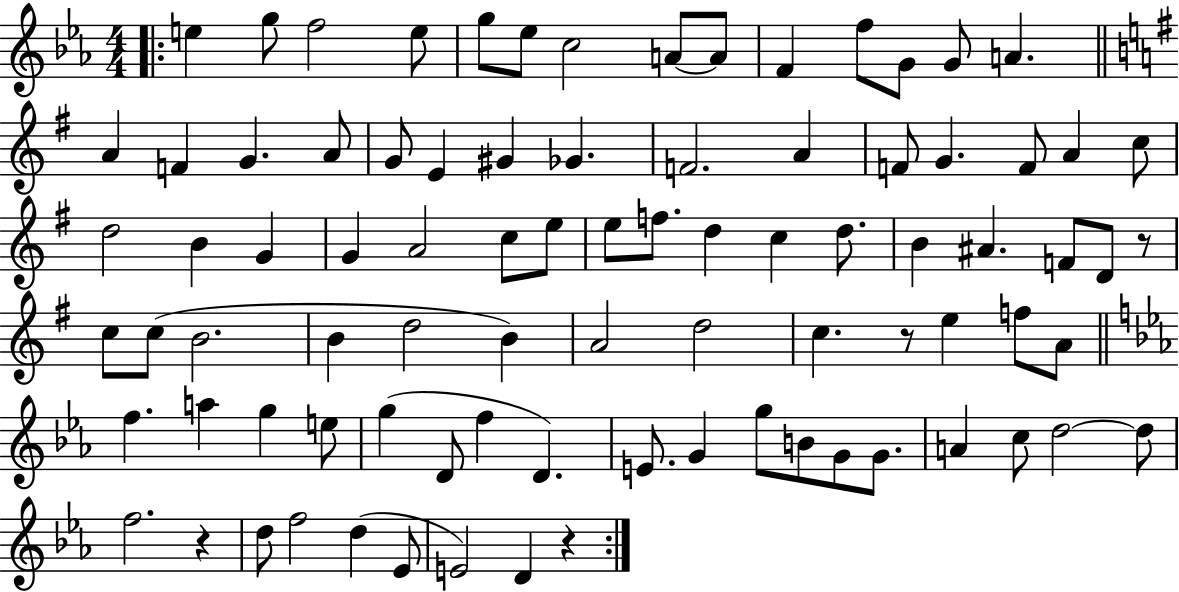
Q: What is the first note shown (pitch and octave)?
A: E5